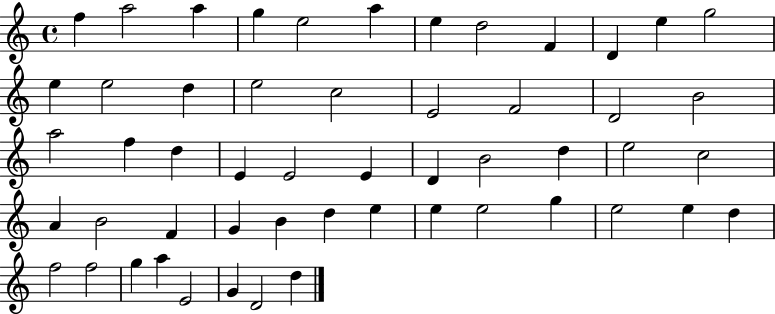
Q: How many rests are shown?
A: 0